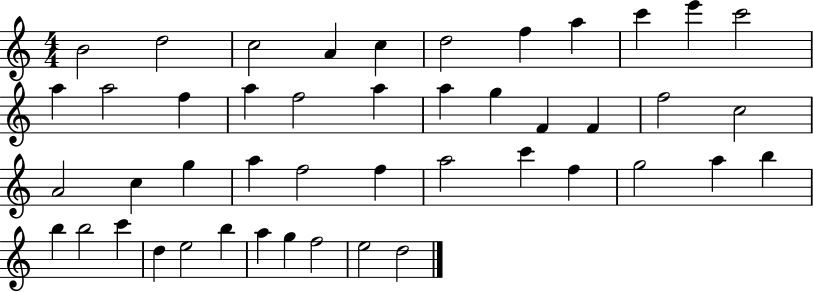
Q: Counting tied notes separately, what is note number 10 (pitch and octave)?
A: E6